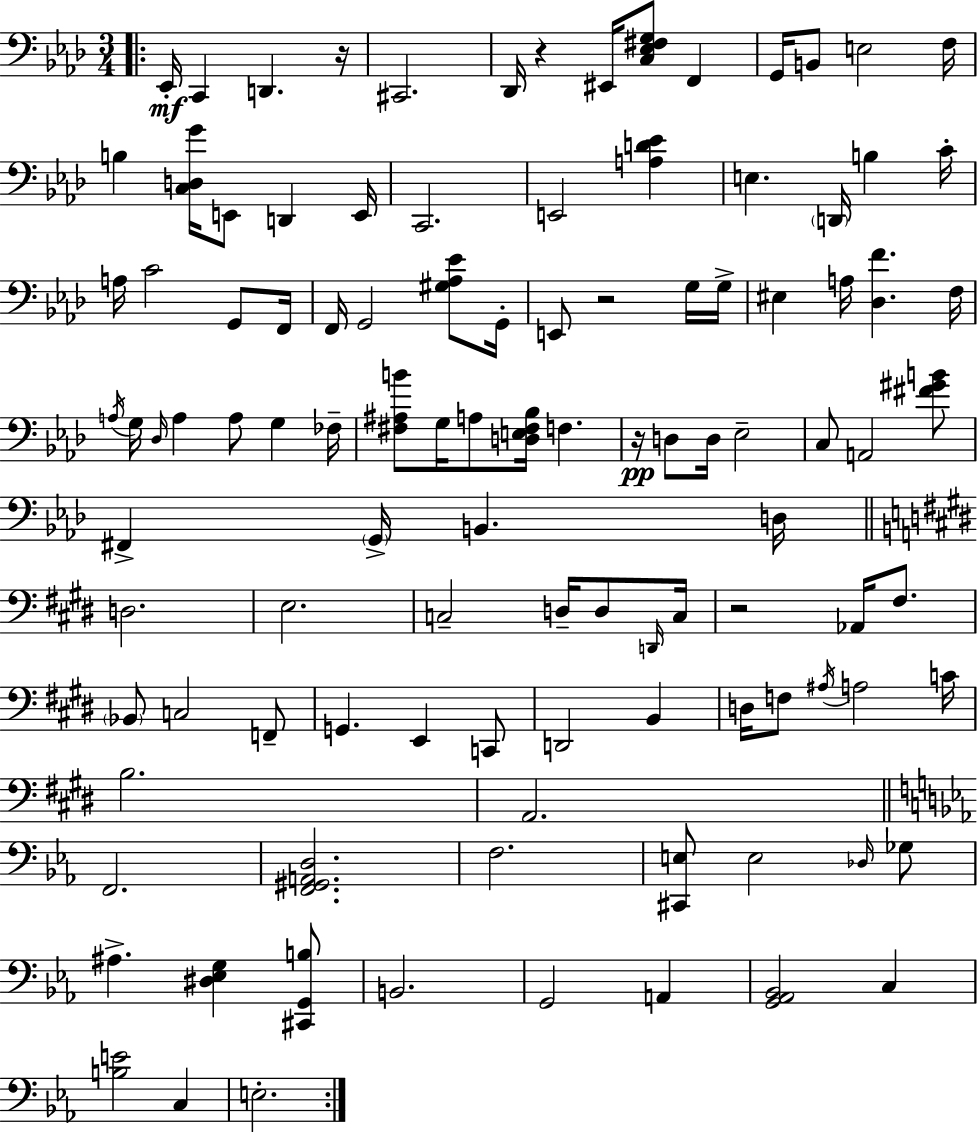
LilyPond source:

{
  \clef bass
  \numericTimeSignature
  \time 3/4
  \key f \minor
  \repeat volta 2 { \bar ".|:" ees,16-.\mf c,4 d,4. r16 | cis,2. | des,16 r4 eis,16 <c ees fis g>8 f,4 | g,16 b,8 e2 f16 | \break b4 <c d g'>16 e,8 d,4 e,16 | c,2. | e,2 <a d' ees'>4 | e4. \parenthesize d,16 b4 c'16-. | \break a16 c'2 g,8 f,16 | f,16 g,2 <gis aes ees'>8 g,16-. | e,8 r2 g16 g16-> | eis4 a16 <des f'>4. f16 | \break \acciaccatura { a16 } g16 \grace { des16 } a4 a8 g4 fes16-- | <fis ais b'>8 g16 a8 <d e fis bes>16 f4. | r16\pp d8 d16 ees2-- | c8 a,2 <fis' gis' b'>8 | \break fis,4-> \parenthesize g,16-> b,4. d16 | \bar "||" \break \key e \major d2. | e2. | c2-- d16-- d8 \grace { d,16 } c16 | r2 aes,16 fis8. | \break \parenthesize bes,8 c2 f,8-- | g,4. e,4 c,8 | d,2 b,4 | d16 f8 \acciaccatura { ais16 } a2 c'16 | \break b2. | a,2. | \bar "||" \break \key ees \major f,2. | <f, gis, a, d>2. | f2. | <cis, e>8 e2 \grace { des16 } ges8 | \break ais4.-> <dis ees g>4 <cis, g, b>8 | b,2. | g,2 a,4 | <g, aes, bes,>2 c4 | \break <b e'>2 c4 | e2.-. | }
}